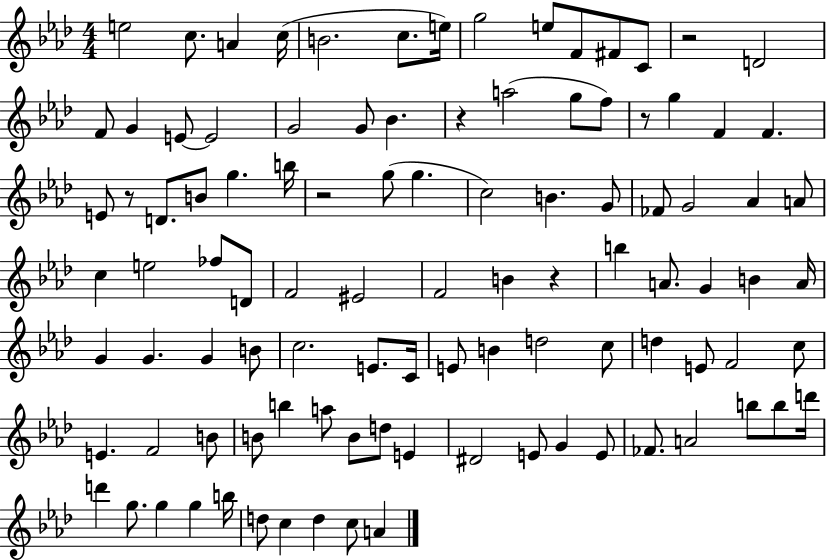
E5/h C5/e. A4/q C5/s B4/h. C5/e. E5/s G5/h E5/e F4/e F#4/e C4/e R/h D4/h F4/e G4/q E4/e E4/h G4/h G4/e Bb4/q. R/q A5/h G5/e F5/e R/e G5/q F4/q F4/q. E4/e R/e D4/e. B4/e G5/q. B5/s R/h G5/e G5/q. C5/h B4/q. G4/e Fb4/e G4/h Ab4/q A4/e C5/q E5/h Fb5/e D4/e F4/h E#4/h F4/h B4/q R/q B5/q A4/e. G4/q B4/q A4/s G4/q G4/q. G4/q B4/e C5/h. E4/e. C4/s E4/e B4/q D5/h C5/e D5/q E4/e F4/h C5/e E4/q. F4/h B4/e B4/e B5/q A5/e B4/e D5/e E4/q D#4/h E4/e G4/q E4/e Fb4/e. A4/h B5/e B5/e D6/s D6/q G5/e. G5/q G5/q B5/s D5/e C5/q D5/q C5/e A4/q